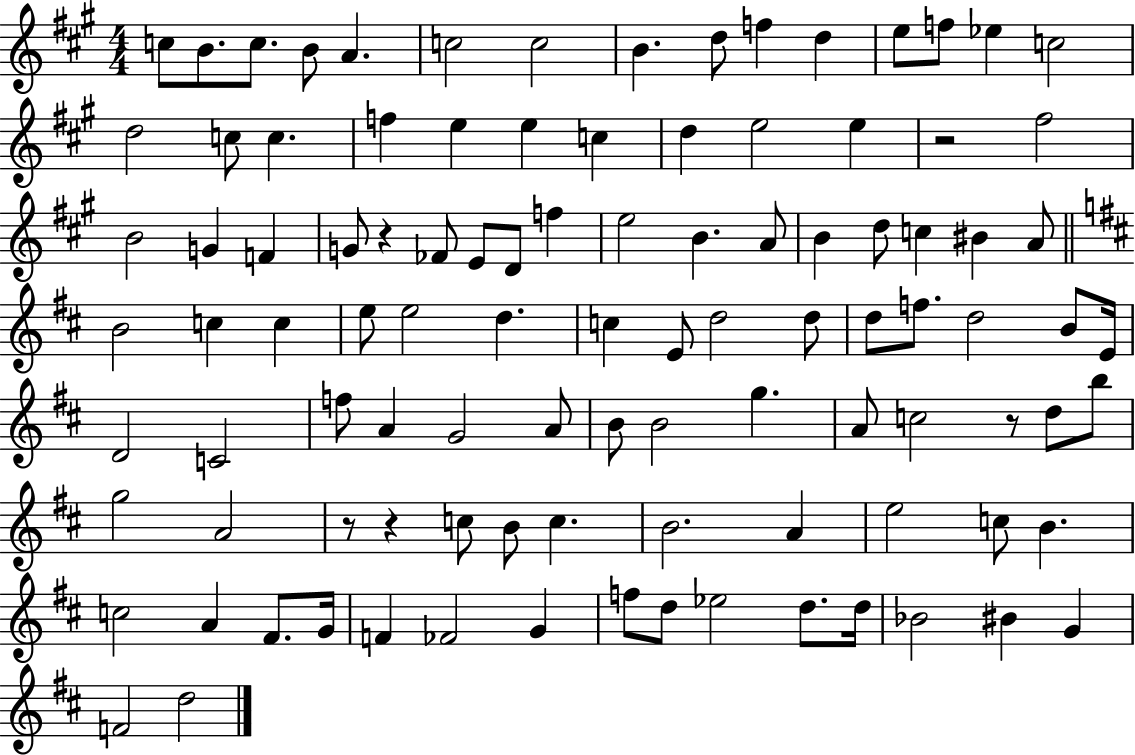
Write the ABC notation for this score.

X:1
T:
M:4/4
L:1/8
K:A
=c B3/2 =c3/2 B A3 | =c4 =c4 | B3 d =f2 d2 | e =f _e2 =c4 |
d4 =c =c3 | =f2 e2 e2 =c2 | d2 e4 e2 | z4 f4 |
B4 =G2 =F2 | =G z2 _F E D =f2 | e4 B3 A | B2 d =c2 ^B2 A ||
K:D
B4 =c2 =c2 | e e4 d3 | =c2 E d4 d | d =f3/2 d4 B E/2 |
D4 =C4 | =f A2 G4 A | B B4 g3 | A =c4 z d b |
g4 A4 | z z2 =c B =c3 | B6 A2 | e4 =c B3 |
=c4 A2 F3/2 G/2 | =F2 _F4 G2 | =f d _e4 d3/2 d/2 | _B4 ^B2 G2 |
=F4 d4 |]